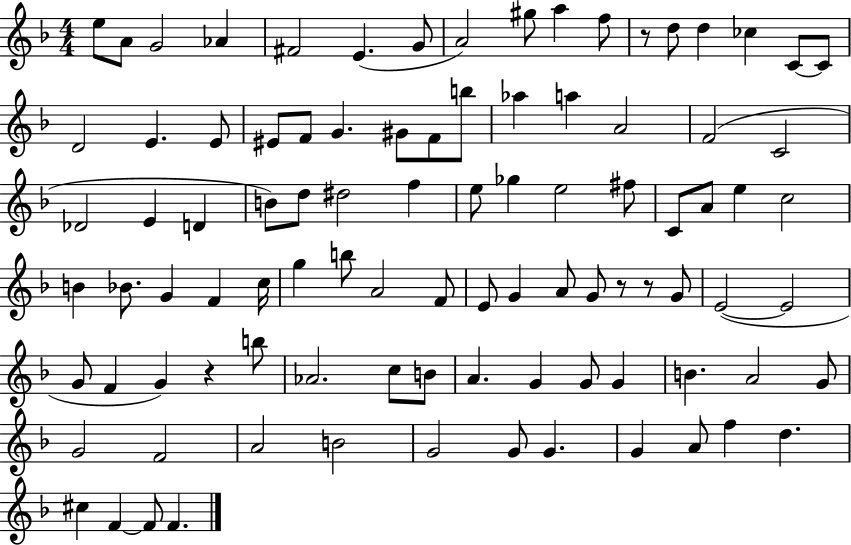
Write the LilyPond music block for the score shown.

{
  \clef treble
  \numericTimeSignature
  \time 4/4
  \key f \major
  e''8 a'8 g'2 aes'4 | fis'2 e'4.( g'8 | a'2) gis''8 a''4 f''8 | r8 d''8 d''4 ces''4 c'8~ c'8 | \break d'2 e'4. e'8 | eis'8 f'8 g'4. gis'8 f'8 b''8 | aes''4 a''4 a'2 | f'2( c'2 | \break des'2 e'4 d'4 | b'8) d''8 dis''2 f''4 | e''8 ges''4 e''2 fis''8 | c'8 a'8 e''4 c''2 | \break b'4 bes'8. g'4 f'4 c''16 | g''4 b''8 a'2 f'8 | e'8 g'4 a'8 g'8 r8 r8 g'8 | e'2~( e'2 | \break g'8 f'4 g'4) r4 b''8 | aes'2. c''8 b'8 | a'4. g'4 g'8 g'4 | b'4. a'2 g'8 | \break g'2 f'2 | a'2 b'2 | g'2 g'8 g'4. | g'4 a'8 f''4 d''4. | \break cis''4 f'4~ f'8 f'4. | \bar "|."
}